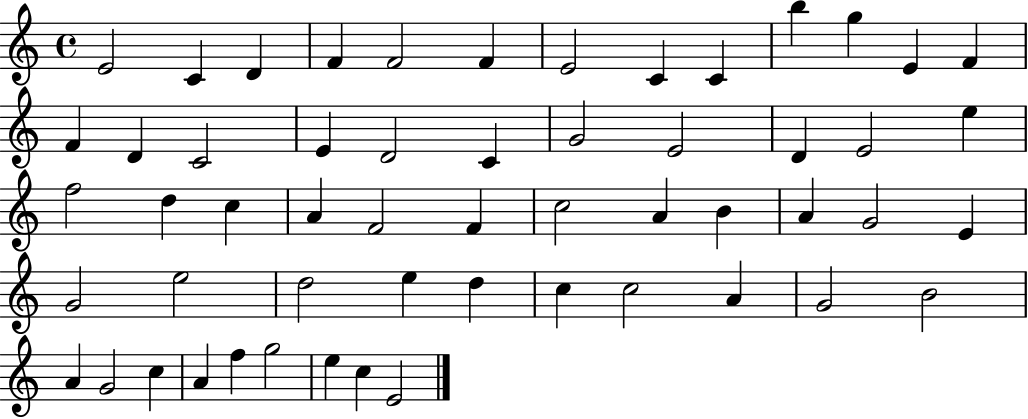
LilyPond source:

{
  \clef treble
  \time 4/4
  \defaultTimeSignature
  \key c \major
  e'2 c'4 d'4 | f'4 f'2 f'4 | e'2 c'4 c'4 | b''4 g''4 e'4 f'4 | \break f'4 d'4 c'2 | e'4 d'2 c'4 | g'2 e'2 | d'4 e'2 e''4 | \break f''2 d''4 c''4 | a'4 f'2 f'4 | c''2 a'4 b'4 | a'4 g'2 e'4 | \break g'2 e''2 | d''2 e''4 d''4 | c''4 c''2 a'4 | g'2 b'2 | \break a'4 g'2 c''4 | a'4 f''4 g''2 | e''4 c''4 e'2 | \bar "|."
}